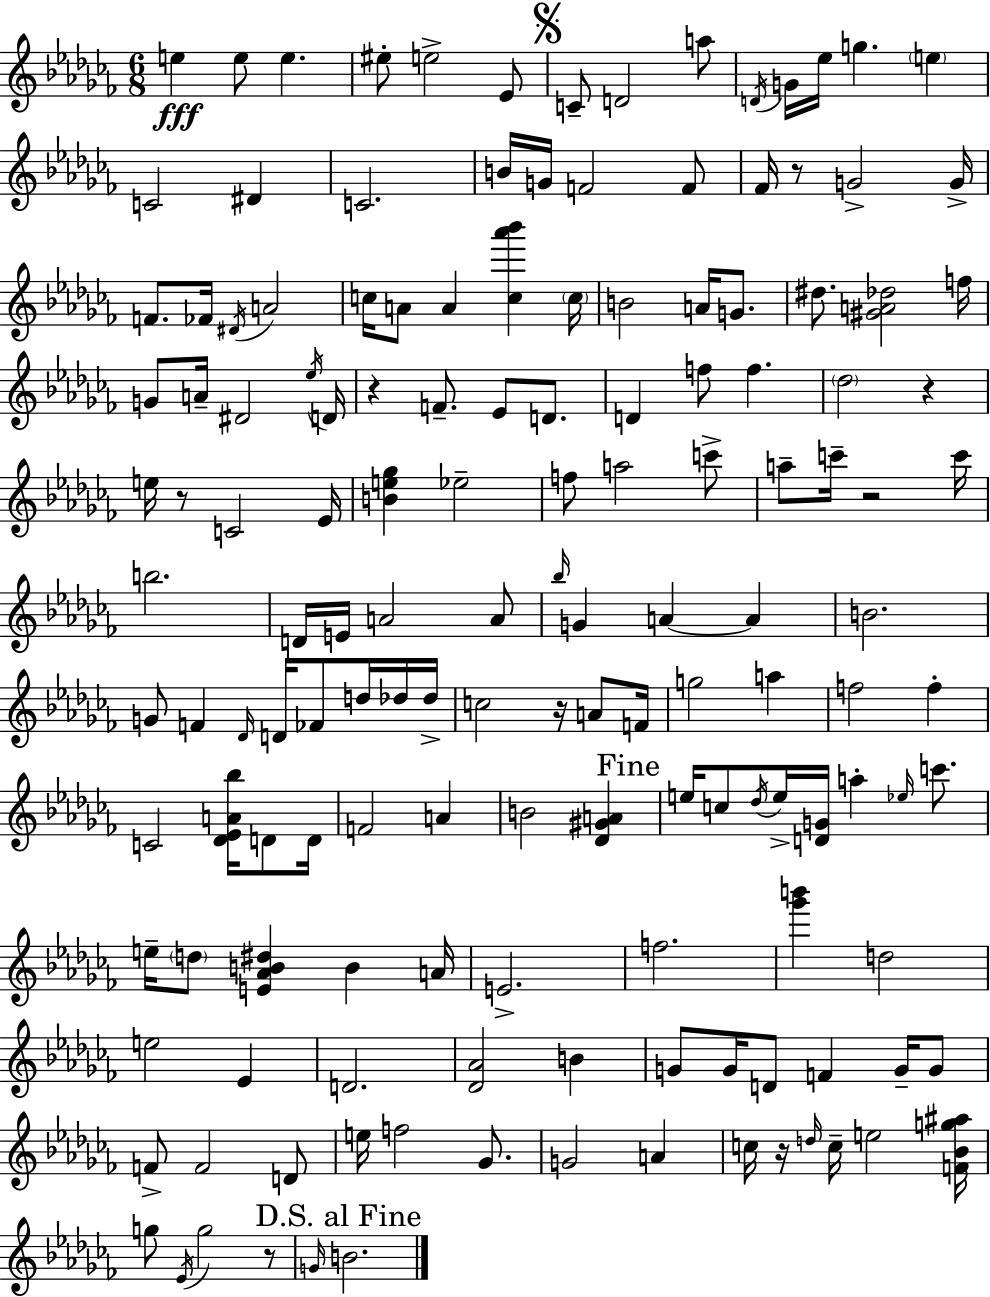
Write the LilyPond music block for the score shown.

{
  \clef treble
  \numericTimeSignature
  \time 6/8
  \key aes \minor
  e''4\fff e''8 e''4. | eis''8-. e''2-> ees'8 | \mark \markup { \musicglyph "scripts.segno" } c'8-- d'2 a''8 | \acciaccatura { d'16 } g'16 ees''16 g''4. \parenthesize e''4 | \break c'2 dis'4 | c'2. | b'16 g'16 f'2 f'8 | fes'16 r8 g'2-> g'16-> | \break f'8. fes'16 \acciaccatura { dis'16 } a'2 | c''16 a'8 a'4 <c'' aes''' bes'''>4 \parenthesize c''16 | b'2 a'16 g'8. | dis''8. <gis' a' des''>2 f''16 | \break g'8 a'16-- dis'2 \acciaccatura { ees''16 } d'16 | r4 f'8.-- ees'8 d'8. | d'4 f''8 f''4. | \parenthesize des''2 r4 | \break e''16 r8 c'2 ees'16 | <b' e'' ges''>4 ees''2-- | f''8 a''2 c'''8-> | a''8-- c'''16-- r2 c'''16 | \break b''2. | d'16 e'16 a'2 a'8 | \grace { bes''16 } g'4 a'4~ a'4 | b'2. | \break g'8 f'4 \grace { des'16 } d'16 fes'8 d''16 des''16 des''16-> | c''2 r16 a'8 f'16 | g''2 a''4 | f''2 f''4-. | \break c'2 <des' ees' a' bes''>16 d'8 d'16 | f'2 a'4 | b'2 <des' gis' a'>4 | \once \override Score.RehearsalMark.break-visibility = #begin-of-line-invisible \once \override Score.RehearsalMark.self-alignment-X = #RIGHT \mark "Fine" e''16 c''8 \acciaccatura { des''16 } e''16-> <d' g'>16 a''4-. \grace { ees''16 } c'''8. | \break e''16-- \parenthesize d''8 <e' aes' b' dis''>4 b'4 a'16 | e'2.-> | f''2. | <ges''' b'''>4 d''2 | \break e''2 ees'4 | d'2. | <des' aes'>2 b'4 | g'8 g'16 d'8 f'4 g'16-- g'8 | \break f'8-> f'2 d'8 | e''16 f''2 ges'8. | g'2 a'4 | c''16 r16 \grace { d''16 } c''16-- e''2 <f' bes' g'' ais''>16 | \break g''8 \acciaccatura { ees'16 } g''2 r8 | \grace { g'16 } b'2. | \once \override Score.RehearsalMark.break-visibility = #begin-of-line-invisible \once \override Score.RehearsalMark.self-alignment-X = #RIGHT \mark "D.S. al Fine" \bar "|."
}